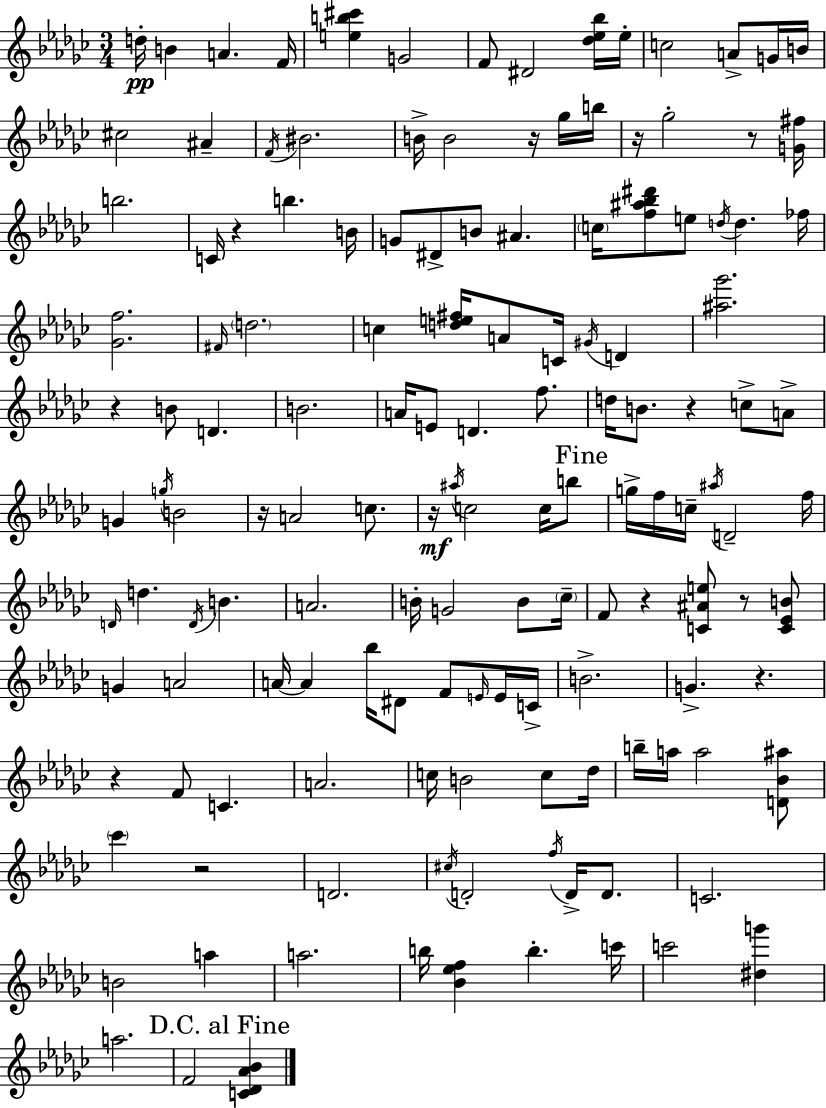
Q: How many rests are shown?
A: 13